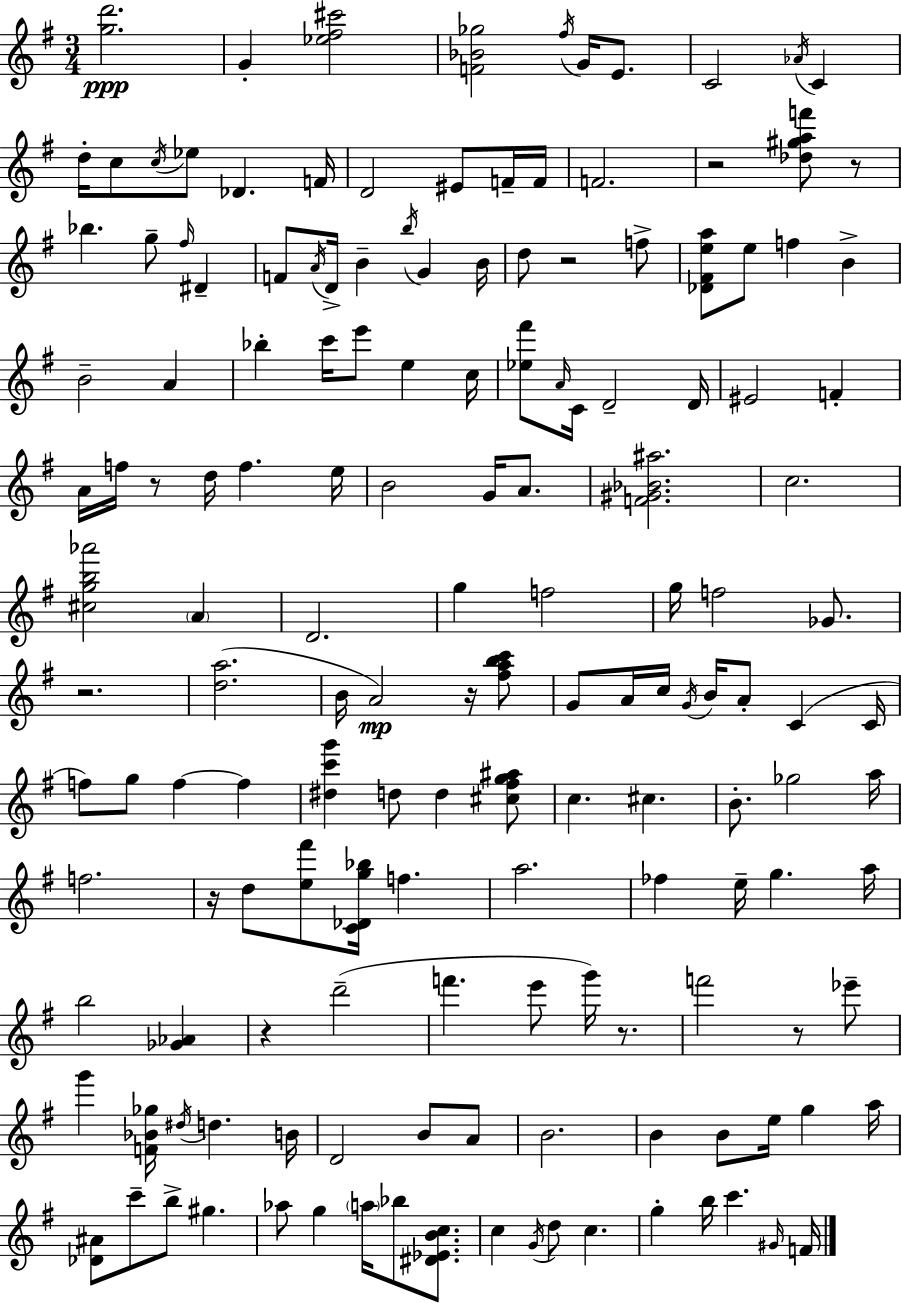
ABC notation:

X:1
T:
M:3/4
L:1/8
K:G
!ppp![gd']6 | .G2 [_ef^c']4 | [=F_B_g]4 {/^f/2} =G/2 E3/2 | C4 {/_A/2} C2 |
.d/2 c {/c/2} _e _D3 =F/2 | D4 ^E !tenuto!=F/2 =F/2 | =F6 | z4 [_d^ga=f'] z |
_b3 !tenuto!g {f/2} !tenuto!^D2 | =F {/A/2} !accent!D/2 !tenuto!B2 {/b/2} G2 B/2 | d z4 !accent!=f | [_DFea] e =f2 !accent!B2 |
!tenuto!B4 A2 | ._b2 c'/2 e' e2 c/2 | [_ef'] {A/2} C/2 !tenuto!D4 D/2 | ^E4 .=F2 |
A/2 =f/2 z d/2 =f3 e/2 | B4 G/2 A3/2 | [=F^G_B^a]6 | c6 |
[^cgb_a']4 =A2 | D6 | g2 =f4 | g/2 =f4 _G3/2 |
z6 | ([da]6 | B/2 !mp!A4) z/2 [fabc'] | G A/2 c/2 {/G/2} B/2 .A (C2 C/2 |
=f) g =f2- =f2 | [^dc'g']2 =d =d2 [^cfg^a] | c3 ^c3 | .B3/2 _g4 a/2 |
=f6 | z/2 d [ef'] [C_Dg_b]/2 =f3 | a6 | _f2 !tenuto!e/2 g3 a/2 |
b4 [_G_A]2 | z2 (!tenuto!d'4 | =f'3 e' g'/2) z3/2 | =f'4 z !tenuto!_e' |
g'2 [=F_B_g]/2 {/^d/2} =d3 =B/2 | D4 B A | B6 | B2 B e/2 g2 a/2 |
[_D^A] !tenuto!c' !accent!b ^g3 | _a g2 =a/2 _b [^D_E=Bc]3/2 | c2 {/G/2} d c3 | .g2 b/2 c'3 {^G/2} =F/2 |]